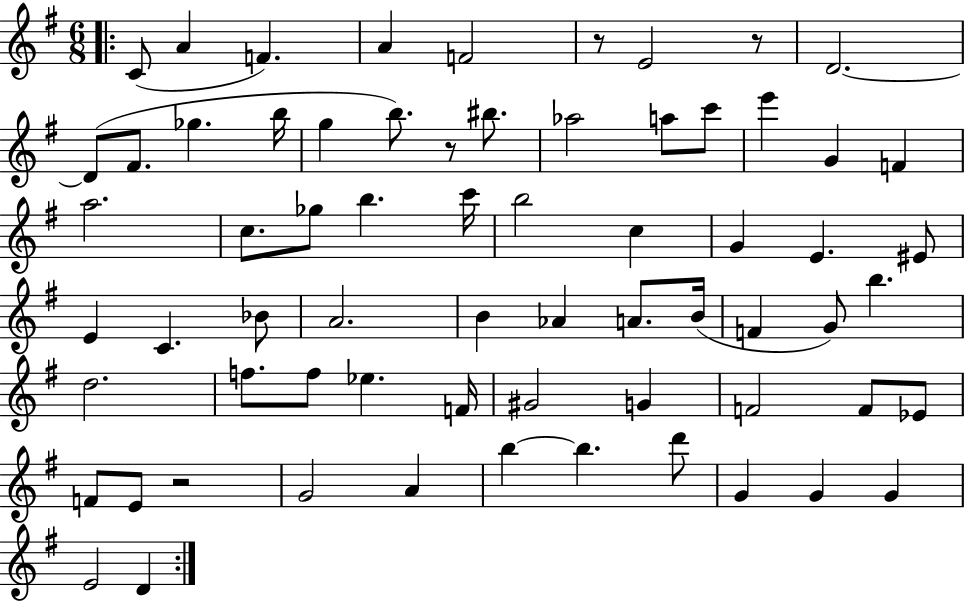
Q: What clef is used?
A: treble